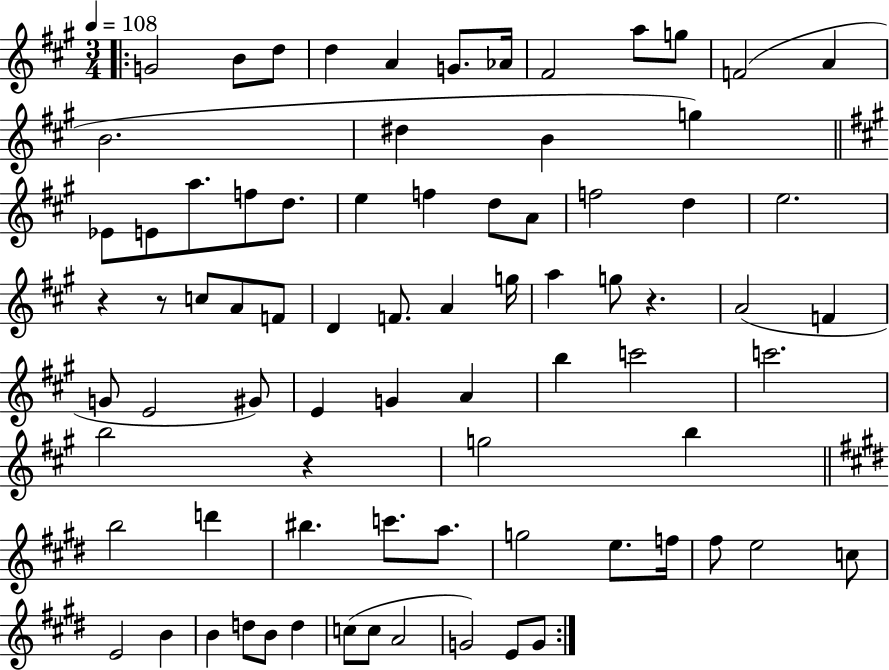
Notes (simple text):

G4/h B4/e D5/e D5/q A4/q G4/e. Ab4/s F#4/h A5/e G5/e F4/h A4/q B4/h. D#5/q B4/q G5/q Eb4/e E4/e A5/e. F5/e D5/e. E5/q F5/q D5/e A4/e F5/h D5/q E5/h. R/q R/e C5/e A4/e F4/e D4/q F4/e. A4/q G5/s A5/q G5/e R/q. A4/h F4/q G4/e E4/h G#4/e E4/q G4/q A4/q B5/q C6/h C6/h. B5/h R/q G5/h B5/q B5/h D6/q B#5/q. C6/e. A5/e. G5/h E5/e. F5/s F#5/e E5/h C5/e E4/h B4/q B4/q D5/e B4/e D5/q C5/e C5/e A4/h G4/h E4/e G4/e